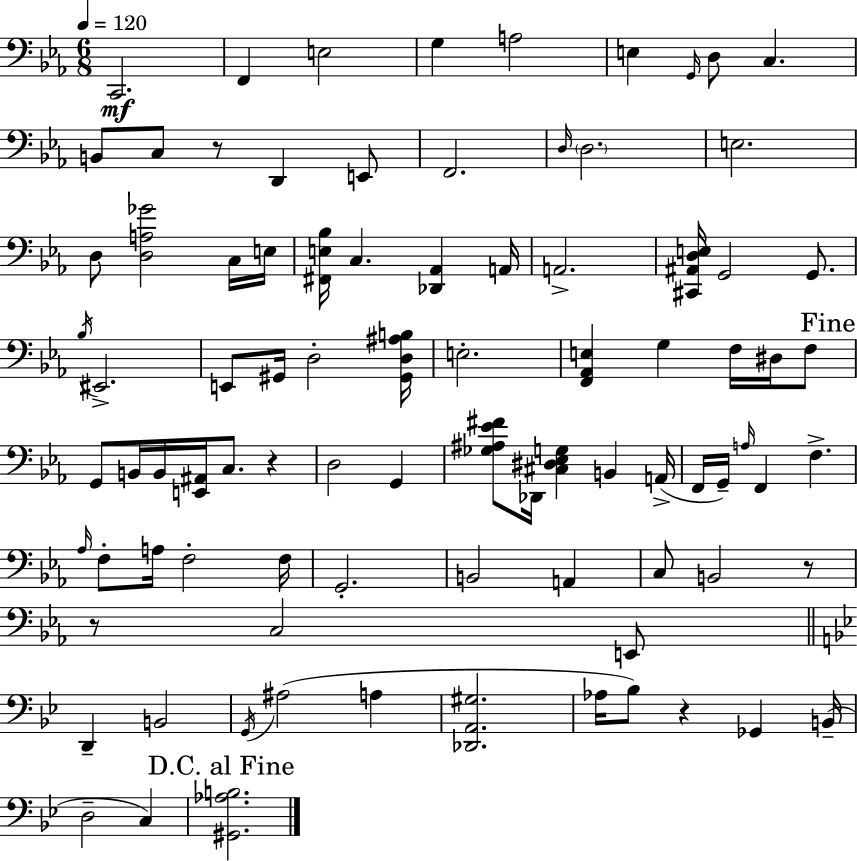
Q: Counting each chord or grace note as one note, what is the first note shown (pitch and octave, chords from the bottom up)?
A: C2